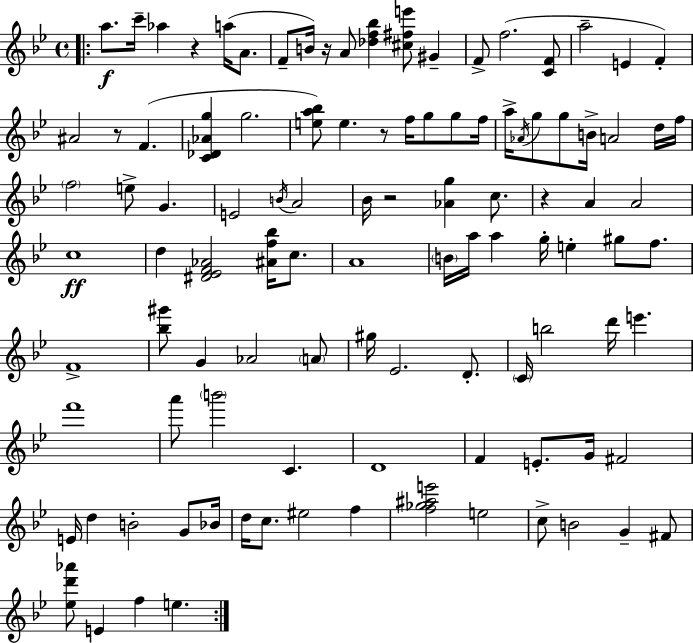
{
  \clef treble
  \time 4/4
  \defaultTimeSignature
  \key g \minor
  \repeat volta 2 { \bar ".|:" a''8.\f c'''16-- aes''4 r4 a''16( a'8. | f'8-- b'16) r16 a'8 <des'' f'' bes''>4 <cis'' fis'' e'''>8 gis'4-- | f'8-> f''2.( <c' f'>8 | a''2-- e'4 f'4-.) | \break ais'2 r8 f'4.( | <c' des' aes' g''>4 g''2. | <e'' a'' bes''>8) e''4. r8 f''16 g''8 g''8 f''16 | a''16-> \acciaccatura { aes'16 } g''8 g''8 b'16-> a'2 d''16 f''16 | \break \parenthesize f''2 e''8-> g'4. | e'2 \acciaccatura { b'16 } a'2 | bes'16 r2 <aes' g''>4 c''8. | r4 a'4 a'2 | \break c''1\ff | d''4 <dis' ees' f' aes'>2 <ais' f'' bes''>16 c''8. | a'1 | \parenthesize b'16 a''16 a''4 g''16-. e''4-. gis''8 f''8. | \break f'1-> | <bes'' gis'''>8 g'4 aes'2 \parenthesize a'8 | gis''16 ees'2. d'8.-. | \parenthesize c'16 b''2 d'''16 e'''4. | \break f'''1 | a'''8 \parenthesize b'''2 c'4. | d'1 | f'4 e'8.-. g'16 fis'2 | \break e'16 d''4 b'2-. g'8 bes'16 | d''16 c''8. eis''2 f''4 | <f'' ges'' ais'' e'''>2 e''2 | c''8-> b'2 g'4-- fis'8 | \break <ees'' d''' aes'''>8 e'4 f''4 e''4. | }
}